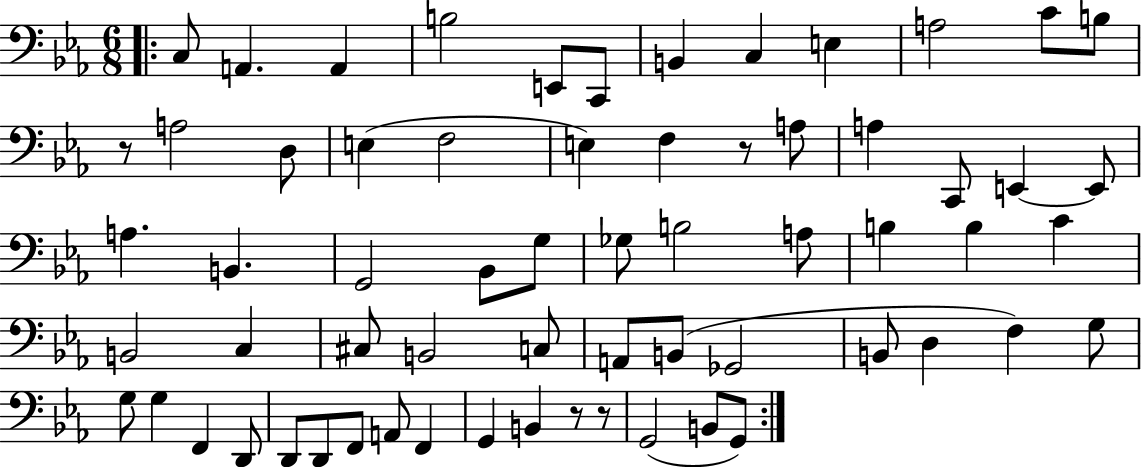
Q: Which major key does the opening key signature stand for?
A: Eb major